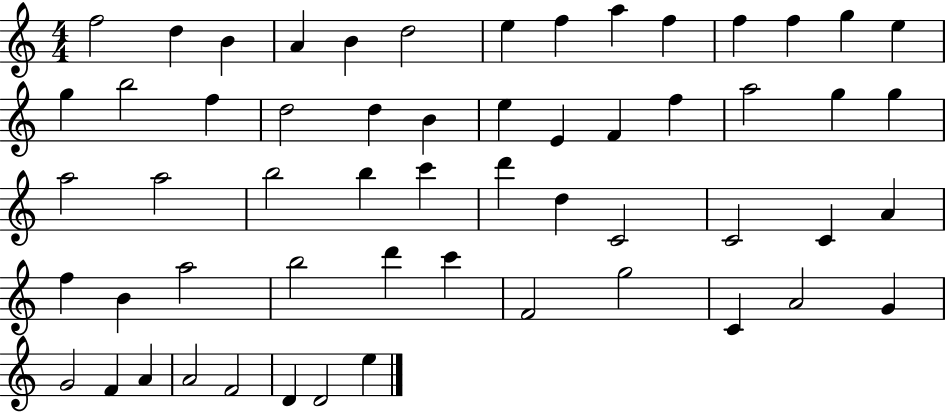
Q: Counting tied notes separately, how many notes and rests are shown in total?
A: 57